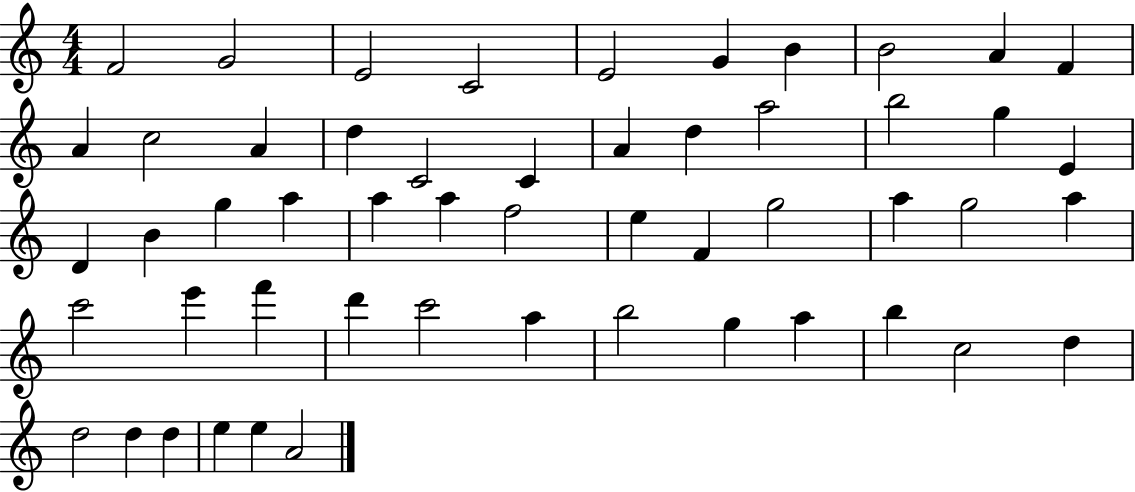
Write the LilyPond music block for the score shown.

{
  \clef treble
  \numericTimeSignature
  \time 4/4
  \key c \major
  f'2 g'2 | e'2 c'2 | e'2 g'4 b'4 | b'2 a'4 f'4 | \break a'4 c''2 a'4 | d''4 c'2 c'4 | a'4 d''4 a''2 | b''2 g''4 e'4 | \break d'4 b'4 g''4 a''4 | a''4 a''4 f''2 | e''4 f'4 g''2 | a''4 g''2 a''4 | \break c'''2 e'''4 f'''4 | d'''4 c'''2 a''4 | b''2 g''4 a''4 | b''4 c''2 d''4 | \break d''2 d''4 d''4 | e''4 e''4 a'2 | \bar "|."
}